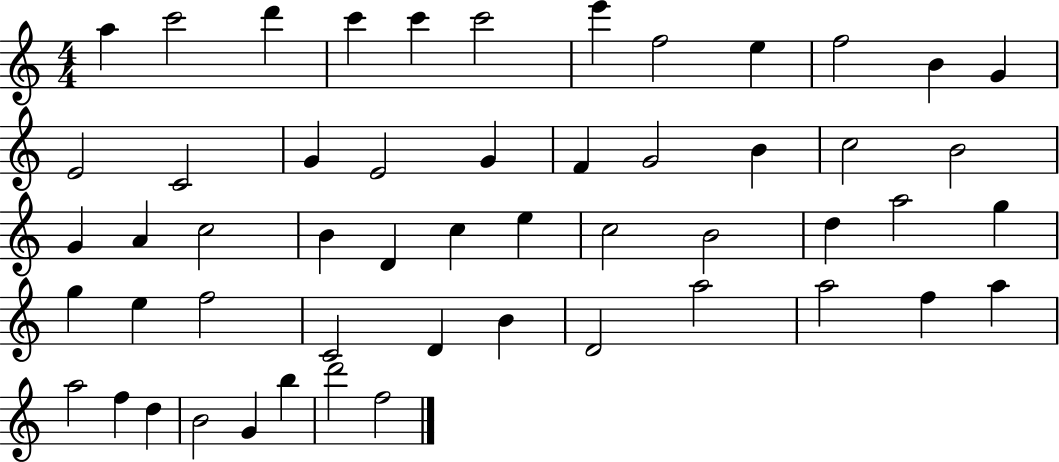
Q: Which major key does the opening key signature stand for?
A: C major